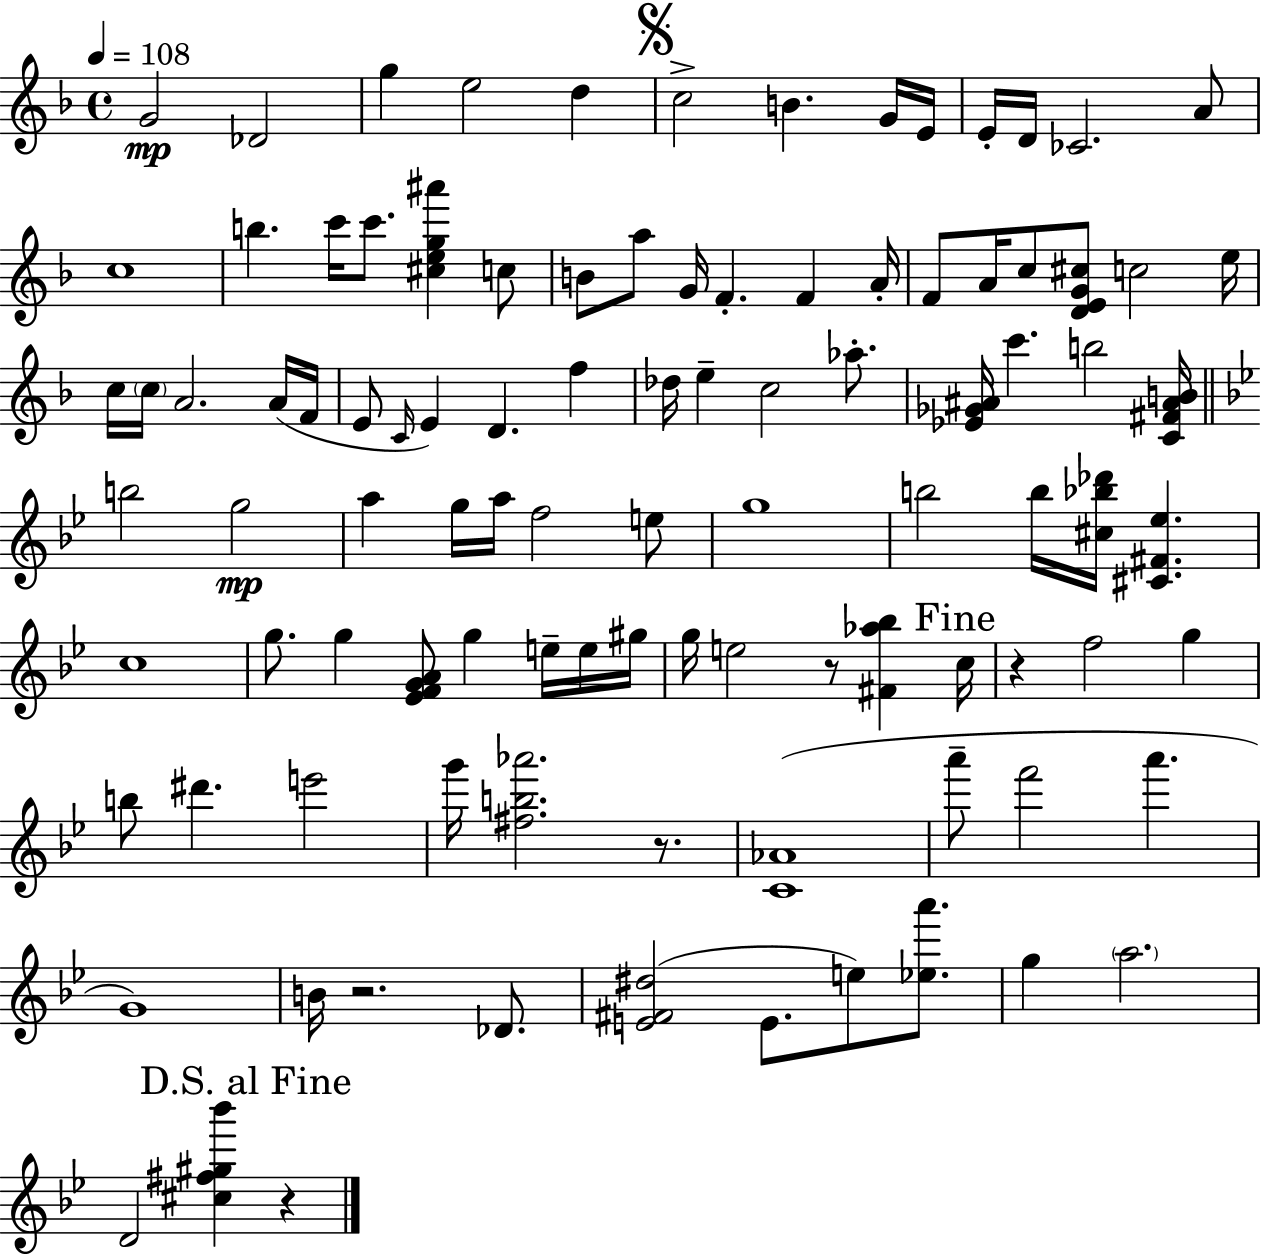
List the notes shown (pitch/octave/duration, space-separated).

G4/h Db4/h G5/q E5/h D5/q C5/h B4/q. G4/s E4/s E4/s D4/s Cb4/h. A4/e C5/w B5/q. C6/s C6/e. [C#5,E5,G5,A#6]/q C5/e B4/e A5/e G4/s F4/q. F4/q A4/s F4/e A4/s C5/e [D4,E4,G4,C#5]/e C5/h E5/s C5/s C5/s A4/h. A4/s F4/s E4/e {C4/s} E4/q D4/q. F5/q Db5/s E5/q C5/h Ab5/e. [Eb4,Gb4,A#4]/s C6/q. B5/h [C4,F#4,A#4,B4]/s B5/h G5/h A5/q G5/s A5/s F5/h E5/e G5/w B5/h B5/s [C#5,Bb5,Db6]/s [C#4,F#4,Eb5]/q. C5/w G5/e. G5/q [Eb4,F4,G4,A4]/e G5/q E5/s E5/s G#5/s G5/s E5/h R/e [F#4,Ab5,Bb5]/q C5/s R/q F5/h G5/q B5/e D#6/q. E6/h G6/s [F#5,B5,Ab6]/h. R/e. [C4,Ab4]/w A6/e F6/h A6/q. G4/w B4/s R/h. Db4/e. [E4,F#4,D#5]/h E4/e. E5/e [Eb5,A6]/e. G5/q A5/h. D4/h [C#5,F#5,G#5,Bb6]/q R/q